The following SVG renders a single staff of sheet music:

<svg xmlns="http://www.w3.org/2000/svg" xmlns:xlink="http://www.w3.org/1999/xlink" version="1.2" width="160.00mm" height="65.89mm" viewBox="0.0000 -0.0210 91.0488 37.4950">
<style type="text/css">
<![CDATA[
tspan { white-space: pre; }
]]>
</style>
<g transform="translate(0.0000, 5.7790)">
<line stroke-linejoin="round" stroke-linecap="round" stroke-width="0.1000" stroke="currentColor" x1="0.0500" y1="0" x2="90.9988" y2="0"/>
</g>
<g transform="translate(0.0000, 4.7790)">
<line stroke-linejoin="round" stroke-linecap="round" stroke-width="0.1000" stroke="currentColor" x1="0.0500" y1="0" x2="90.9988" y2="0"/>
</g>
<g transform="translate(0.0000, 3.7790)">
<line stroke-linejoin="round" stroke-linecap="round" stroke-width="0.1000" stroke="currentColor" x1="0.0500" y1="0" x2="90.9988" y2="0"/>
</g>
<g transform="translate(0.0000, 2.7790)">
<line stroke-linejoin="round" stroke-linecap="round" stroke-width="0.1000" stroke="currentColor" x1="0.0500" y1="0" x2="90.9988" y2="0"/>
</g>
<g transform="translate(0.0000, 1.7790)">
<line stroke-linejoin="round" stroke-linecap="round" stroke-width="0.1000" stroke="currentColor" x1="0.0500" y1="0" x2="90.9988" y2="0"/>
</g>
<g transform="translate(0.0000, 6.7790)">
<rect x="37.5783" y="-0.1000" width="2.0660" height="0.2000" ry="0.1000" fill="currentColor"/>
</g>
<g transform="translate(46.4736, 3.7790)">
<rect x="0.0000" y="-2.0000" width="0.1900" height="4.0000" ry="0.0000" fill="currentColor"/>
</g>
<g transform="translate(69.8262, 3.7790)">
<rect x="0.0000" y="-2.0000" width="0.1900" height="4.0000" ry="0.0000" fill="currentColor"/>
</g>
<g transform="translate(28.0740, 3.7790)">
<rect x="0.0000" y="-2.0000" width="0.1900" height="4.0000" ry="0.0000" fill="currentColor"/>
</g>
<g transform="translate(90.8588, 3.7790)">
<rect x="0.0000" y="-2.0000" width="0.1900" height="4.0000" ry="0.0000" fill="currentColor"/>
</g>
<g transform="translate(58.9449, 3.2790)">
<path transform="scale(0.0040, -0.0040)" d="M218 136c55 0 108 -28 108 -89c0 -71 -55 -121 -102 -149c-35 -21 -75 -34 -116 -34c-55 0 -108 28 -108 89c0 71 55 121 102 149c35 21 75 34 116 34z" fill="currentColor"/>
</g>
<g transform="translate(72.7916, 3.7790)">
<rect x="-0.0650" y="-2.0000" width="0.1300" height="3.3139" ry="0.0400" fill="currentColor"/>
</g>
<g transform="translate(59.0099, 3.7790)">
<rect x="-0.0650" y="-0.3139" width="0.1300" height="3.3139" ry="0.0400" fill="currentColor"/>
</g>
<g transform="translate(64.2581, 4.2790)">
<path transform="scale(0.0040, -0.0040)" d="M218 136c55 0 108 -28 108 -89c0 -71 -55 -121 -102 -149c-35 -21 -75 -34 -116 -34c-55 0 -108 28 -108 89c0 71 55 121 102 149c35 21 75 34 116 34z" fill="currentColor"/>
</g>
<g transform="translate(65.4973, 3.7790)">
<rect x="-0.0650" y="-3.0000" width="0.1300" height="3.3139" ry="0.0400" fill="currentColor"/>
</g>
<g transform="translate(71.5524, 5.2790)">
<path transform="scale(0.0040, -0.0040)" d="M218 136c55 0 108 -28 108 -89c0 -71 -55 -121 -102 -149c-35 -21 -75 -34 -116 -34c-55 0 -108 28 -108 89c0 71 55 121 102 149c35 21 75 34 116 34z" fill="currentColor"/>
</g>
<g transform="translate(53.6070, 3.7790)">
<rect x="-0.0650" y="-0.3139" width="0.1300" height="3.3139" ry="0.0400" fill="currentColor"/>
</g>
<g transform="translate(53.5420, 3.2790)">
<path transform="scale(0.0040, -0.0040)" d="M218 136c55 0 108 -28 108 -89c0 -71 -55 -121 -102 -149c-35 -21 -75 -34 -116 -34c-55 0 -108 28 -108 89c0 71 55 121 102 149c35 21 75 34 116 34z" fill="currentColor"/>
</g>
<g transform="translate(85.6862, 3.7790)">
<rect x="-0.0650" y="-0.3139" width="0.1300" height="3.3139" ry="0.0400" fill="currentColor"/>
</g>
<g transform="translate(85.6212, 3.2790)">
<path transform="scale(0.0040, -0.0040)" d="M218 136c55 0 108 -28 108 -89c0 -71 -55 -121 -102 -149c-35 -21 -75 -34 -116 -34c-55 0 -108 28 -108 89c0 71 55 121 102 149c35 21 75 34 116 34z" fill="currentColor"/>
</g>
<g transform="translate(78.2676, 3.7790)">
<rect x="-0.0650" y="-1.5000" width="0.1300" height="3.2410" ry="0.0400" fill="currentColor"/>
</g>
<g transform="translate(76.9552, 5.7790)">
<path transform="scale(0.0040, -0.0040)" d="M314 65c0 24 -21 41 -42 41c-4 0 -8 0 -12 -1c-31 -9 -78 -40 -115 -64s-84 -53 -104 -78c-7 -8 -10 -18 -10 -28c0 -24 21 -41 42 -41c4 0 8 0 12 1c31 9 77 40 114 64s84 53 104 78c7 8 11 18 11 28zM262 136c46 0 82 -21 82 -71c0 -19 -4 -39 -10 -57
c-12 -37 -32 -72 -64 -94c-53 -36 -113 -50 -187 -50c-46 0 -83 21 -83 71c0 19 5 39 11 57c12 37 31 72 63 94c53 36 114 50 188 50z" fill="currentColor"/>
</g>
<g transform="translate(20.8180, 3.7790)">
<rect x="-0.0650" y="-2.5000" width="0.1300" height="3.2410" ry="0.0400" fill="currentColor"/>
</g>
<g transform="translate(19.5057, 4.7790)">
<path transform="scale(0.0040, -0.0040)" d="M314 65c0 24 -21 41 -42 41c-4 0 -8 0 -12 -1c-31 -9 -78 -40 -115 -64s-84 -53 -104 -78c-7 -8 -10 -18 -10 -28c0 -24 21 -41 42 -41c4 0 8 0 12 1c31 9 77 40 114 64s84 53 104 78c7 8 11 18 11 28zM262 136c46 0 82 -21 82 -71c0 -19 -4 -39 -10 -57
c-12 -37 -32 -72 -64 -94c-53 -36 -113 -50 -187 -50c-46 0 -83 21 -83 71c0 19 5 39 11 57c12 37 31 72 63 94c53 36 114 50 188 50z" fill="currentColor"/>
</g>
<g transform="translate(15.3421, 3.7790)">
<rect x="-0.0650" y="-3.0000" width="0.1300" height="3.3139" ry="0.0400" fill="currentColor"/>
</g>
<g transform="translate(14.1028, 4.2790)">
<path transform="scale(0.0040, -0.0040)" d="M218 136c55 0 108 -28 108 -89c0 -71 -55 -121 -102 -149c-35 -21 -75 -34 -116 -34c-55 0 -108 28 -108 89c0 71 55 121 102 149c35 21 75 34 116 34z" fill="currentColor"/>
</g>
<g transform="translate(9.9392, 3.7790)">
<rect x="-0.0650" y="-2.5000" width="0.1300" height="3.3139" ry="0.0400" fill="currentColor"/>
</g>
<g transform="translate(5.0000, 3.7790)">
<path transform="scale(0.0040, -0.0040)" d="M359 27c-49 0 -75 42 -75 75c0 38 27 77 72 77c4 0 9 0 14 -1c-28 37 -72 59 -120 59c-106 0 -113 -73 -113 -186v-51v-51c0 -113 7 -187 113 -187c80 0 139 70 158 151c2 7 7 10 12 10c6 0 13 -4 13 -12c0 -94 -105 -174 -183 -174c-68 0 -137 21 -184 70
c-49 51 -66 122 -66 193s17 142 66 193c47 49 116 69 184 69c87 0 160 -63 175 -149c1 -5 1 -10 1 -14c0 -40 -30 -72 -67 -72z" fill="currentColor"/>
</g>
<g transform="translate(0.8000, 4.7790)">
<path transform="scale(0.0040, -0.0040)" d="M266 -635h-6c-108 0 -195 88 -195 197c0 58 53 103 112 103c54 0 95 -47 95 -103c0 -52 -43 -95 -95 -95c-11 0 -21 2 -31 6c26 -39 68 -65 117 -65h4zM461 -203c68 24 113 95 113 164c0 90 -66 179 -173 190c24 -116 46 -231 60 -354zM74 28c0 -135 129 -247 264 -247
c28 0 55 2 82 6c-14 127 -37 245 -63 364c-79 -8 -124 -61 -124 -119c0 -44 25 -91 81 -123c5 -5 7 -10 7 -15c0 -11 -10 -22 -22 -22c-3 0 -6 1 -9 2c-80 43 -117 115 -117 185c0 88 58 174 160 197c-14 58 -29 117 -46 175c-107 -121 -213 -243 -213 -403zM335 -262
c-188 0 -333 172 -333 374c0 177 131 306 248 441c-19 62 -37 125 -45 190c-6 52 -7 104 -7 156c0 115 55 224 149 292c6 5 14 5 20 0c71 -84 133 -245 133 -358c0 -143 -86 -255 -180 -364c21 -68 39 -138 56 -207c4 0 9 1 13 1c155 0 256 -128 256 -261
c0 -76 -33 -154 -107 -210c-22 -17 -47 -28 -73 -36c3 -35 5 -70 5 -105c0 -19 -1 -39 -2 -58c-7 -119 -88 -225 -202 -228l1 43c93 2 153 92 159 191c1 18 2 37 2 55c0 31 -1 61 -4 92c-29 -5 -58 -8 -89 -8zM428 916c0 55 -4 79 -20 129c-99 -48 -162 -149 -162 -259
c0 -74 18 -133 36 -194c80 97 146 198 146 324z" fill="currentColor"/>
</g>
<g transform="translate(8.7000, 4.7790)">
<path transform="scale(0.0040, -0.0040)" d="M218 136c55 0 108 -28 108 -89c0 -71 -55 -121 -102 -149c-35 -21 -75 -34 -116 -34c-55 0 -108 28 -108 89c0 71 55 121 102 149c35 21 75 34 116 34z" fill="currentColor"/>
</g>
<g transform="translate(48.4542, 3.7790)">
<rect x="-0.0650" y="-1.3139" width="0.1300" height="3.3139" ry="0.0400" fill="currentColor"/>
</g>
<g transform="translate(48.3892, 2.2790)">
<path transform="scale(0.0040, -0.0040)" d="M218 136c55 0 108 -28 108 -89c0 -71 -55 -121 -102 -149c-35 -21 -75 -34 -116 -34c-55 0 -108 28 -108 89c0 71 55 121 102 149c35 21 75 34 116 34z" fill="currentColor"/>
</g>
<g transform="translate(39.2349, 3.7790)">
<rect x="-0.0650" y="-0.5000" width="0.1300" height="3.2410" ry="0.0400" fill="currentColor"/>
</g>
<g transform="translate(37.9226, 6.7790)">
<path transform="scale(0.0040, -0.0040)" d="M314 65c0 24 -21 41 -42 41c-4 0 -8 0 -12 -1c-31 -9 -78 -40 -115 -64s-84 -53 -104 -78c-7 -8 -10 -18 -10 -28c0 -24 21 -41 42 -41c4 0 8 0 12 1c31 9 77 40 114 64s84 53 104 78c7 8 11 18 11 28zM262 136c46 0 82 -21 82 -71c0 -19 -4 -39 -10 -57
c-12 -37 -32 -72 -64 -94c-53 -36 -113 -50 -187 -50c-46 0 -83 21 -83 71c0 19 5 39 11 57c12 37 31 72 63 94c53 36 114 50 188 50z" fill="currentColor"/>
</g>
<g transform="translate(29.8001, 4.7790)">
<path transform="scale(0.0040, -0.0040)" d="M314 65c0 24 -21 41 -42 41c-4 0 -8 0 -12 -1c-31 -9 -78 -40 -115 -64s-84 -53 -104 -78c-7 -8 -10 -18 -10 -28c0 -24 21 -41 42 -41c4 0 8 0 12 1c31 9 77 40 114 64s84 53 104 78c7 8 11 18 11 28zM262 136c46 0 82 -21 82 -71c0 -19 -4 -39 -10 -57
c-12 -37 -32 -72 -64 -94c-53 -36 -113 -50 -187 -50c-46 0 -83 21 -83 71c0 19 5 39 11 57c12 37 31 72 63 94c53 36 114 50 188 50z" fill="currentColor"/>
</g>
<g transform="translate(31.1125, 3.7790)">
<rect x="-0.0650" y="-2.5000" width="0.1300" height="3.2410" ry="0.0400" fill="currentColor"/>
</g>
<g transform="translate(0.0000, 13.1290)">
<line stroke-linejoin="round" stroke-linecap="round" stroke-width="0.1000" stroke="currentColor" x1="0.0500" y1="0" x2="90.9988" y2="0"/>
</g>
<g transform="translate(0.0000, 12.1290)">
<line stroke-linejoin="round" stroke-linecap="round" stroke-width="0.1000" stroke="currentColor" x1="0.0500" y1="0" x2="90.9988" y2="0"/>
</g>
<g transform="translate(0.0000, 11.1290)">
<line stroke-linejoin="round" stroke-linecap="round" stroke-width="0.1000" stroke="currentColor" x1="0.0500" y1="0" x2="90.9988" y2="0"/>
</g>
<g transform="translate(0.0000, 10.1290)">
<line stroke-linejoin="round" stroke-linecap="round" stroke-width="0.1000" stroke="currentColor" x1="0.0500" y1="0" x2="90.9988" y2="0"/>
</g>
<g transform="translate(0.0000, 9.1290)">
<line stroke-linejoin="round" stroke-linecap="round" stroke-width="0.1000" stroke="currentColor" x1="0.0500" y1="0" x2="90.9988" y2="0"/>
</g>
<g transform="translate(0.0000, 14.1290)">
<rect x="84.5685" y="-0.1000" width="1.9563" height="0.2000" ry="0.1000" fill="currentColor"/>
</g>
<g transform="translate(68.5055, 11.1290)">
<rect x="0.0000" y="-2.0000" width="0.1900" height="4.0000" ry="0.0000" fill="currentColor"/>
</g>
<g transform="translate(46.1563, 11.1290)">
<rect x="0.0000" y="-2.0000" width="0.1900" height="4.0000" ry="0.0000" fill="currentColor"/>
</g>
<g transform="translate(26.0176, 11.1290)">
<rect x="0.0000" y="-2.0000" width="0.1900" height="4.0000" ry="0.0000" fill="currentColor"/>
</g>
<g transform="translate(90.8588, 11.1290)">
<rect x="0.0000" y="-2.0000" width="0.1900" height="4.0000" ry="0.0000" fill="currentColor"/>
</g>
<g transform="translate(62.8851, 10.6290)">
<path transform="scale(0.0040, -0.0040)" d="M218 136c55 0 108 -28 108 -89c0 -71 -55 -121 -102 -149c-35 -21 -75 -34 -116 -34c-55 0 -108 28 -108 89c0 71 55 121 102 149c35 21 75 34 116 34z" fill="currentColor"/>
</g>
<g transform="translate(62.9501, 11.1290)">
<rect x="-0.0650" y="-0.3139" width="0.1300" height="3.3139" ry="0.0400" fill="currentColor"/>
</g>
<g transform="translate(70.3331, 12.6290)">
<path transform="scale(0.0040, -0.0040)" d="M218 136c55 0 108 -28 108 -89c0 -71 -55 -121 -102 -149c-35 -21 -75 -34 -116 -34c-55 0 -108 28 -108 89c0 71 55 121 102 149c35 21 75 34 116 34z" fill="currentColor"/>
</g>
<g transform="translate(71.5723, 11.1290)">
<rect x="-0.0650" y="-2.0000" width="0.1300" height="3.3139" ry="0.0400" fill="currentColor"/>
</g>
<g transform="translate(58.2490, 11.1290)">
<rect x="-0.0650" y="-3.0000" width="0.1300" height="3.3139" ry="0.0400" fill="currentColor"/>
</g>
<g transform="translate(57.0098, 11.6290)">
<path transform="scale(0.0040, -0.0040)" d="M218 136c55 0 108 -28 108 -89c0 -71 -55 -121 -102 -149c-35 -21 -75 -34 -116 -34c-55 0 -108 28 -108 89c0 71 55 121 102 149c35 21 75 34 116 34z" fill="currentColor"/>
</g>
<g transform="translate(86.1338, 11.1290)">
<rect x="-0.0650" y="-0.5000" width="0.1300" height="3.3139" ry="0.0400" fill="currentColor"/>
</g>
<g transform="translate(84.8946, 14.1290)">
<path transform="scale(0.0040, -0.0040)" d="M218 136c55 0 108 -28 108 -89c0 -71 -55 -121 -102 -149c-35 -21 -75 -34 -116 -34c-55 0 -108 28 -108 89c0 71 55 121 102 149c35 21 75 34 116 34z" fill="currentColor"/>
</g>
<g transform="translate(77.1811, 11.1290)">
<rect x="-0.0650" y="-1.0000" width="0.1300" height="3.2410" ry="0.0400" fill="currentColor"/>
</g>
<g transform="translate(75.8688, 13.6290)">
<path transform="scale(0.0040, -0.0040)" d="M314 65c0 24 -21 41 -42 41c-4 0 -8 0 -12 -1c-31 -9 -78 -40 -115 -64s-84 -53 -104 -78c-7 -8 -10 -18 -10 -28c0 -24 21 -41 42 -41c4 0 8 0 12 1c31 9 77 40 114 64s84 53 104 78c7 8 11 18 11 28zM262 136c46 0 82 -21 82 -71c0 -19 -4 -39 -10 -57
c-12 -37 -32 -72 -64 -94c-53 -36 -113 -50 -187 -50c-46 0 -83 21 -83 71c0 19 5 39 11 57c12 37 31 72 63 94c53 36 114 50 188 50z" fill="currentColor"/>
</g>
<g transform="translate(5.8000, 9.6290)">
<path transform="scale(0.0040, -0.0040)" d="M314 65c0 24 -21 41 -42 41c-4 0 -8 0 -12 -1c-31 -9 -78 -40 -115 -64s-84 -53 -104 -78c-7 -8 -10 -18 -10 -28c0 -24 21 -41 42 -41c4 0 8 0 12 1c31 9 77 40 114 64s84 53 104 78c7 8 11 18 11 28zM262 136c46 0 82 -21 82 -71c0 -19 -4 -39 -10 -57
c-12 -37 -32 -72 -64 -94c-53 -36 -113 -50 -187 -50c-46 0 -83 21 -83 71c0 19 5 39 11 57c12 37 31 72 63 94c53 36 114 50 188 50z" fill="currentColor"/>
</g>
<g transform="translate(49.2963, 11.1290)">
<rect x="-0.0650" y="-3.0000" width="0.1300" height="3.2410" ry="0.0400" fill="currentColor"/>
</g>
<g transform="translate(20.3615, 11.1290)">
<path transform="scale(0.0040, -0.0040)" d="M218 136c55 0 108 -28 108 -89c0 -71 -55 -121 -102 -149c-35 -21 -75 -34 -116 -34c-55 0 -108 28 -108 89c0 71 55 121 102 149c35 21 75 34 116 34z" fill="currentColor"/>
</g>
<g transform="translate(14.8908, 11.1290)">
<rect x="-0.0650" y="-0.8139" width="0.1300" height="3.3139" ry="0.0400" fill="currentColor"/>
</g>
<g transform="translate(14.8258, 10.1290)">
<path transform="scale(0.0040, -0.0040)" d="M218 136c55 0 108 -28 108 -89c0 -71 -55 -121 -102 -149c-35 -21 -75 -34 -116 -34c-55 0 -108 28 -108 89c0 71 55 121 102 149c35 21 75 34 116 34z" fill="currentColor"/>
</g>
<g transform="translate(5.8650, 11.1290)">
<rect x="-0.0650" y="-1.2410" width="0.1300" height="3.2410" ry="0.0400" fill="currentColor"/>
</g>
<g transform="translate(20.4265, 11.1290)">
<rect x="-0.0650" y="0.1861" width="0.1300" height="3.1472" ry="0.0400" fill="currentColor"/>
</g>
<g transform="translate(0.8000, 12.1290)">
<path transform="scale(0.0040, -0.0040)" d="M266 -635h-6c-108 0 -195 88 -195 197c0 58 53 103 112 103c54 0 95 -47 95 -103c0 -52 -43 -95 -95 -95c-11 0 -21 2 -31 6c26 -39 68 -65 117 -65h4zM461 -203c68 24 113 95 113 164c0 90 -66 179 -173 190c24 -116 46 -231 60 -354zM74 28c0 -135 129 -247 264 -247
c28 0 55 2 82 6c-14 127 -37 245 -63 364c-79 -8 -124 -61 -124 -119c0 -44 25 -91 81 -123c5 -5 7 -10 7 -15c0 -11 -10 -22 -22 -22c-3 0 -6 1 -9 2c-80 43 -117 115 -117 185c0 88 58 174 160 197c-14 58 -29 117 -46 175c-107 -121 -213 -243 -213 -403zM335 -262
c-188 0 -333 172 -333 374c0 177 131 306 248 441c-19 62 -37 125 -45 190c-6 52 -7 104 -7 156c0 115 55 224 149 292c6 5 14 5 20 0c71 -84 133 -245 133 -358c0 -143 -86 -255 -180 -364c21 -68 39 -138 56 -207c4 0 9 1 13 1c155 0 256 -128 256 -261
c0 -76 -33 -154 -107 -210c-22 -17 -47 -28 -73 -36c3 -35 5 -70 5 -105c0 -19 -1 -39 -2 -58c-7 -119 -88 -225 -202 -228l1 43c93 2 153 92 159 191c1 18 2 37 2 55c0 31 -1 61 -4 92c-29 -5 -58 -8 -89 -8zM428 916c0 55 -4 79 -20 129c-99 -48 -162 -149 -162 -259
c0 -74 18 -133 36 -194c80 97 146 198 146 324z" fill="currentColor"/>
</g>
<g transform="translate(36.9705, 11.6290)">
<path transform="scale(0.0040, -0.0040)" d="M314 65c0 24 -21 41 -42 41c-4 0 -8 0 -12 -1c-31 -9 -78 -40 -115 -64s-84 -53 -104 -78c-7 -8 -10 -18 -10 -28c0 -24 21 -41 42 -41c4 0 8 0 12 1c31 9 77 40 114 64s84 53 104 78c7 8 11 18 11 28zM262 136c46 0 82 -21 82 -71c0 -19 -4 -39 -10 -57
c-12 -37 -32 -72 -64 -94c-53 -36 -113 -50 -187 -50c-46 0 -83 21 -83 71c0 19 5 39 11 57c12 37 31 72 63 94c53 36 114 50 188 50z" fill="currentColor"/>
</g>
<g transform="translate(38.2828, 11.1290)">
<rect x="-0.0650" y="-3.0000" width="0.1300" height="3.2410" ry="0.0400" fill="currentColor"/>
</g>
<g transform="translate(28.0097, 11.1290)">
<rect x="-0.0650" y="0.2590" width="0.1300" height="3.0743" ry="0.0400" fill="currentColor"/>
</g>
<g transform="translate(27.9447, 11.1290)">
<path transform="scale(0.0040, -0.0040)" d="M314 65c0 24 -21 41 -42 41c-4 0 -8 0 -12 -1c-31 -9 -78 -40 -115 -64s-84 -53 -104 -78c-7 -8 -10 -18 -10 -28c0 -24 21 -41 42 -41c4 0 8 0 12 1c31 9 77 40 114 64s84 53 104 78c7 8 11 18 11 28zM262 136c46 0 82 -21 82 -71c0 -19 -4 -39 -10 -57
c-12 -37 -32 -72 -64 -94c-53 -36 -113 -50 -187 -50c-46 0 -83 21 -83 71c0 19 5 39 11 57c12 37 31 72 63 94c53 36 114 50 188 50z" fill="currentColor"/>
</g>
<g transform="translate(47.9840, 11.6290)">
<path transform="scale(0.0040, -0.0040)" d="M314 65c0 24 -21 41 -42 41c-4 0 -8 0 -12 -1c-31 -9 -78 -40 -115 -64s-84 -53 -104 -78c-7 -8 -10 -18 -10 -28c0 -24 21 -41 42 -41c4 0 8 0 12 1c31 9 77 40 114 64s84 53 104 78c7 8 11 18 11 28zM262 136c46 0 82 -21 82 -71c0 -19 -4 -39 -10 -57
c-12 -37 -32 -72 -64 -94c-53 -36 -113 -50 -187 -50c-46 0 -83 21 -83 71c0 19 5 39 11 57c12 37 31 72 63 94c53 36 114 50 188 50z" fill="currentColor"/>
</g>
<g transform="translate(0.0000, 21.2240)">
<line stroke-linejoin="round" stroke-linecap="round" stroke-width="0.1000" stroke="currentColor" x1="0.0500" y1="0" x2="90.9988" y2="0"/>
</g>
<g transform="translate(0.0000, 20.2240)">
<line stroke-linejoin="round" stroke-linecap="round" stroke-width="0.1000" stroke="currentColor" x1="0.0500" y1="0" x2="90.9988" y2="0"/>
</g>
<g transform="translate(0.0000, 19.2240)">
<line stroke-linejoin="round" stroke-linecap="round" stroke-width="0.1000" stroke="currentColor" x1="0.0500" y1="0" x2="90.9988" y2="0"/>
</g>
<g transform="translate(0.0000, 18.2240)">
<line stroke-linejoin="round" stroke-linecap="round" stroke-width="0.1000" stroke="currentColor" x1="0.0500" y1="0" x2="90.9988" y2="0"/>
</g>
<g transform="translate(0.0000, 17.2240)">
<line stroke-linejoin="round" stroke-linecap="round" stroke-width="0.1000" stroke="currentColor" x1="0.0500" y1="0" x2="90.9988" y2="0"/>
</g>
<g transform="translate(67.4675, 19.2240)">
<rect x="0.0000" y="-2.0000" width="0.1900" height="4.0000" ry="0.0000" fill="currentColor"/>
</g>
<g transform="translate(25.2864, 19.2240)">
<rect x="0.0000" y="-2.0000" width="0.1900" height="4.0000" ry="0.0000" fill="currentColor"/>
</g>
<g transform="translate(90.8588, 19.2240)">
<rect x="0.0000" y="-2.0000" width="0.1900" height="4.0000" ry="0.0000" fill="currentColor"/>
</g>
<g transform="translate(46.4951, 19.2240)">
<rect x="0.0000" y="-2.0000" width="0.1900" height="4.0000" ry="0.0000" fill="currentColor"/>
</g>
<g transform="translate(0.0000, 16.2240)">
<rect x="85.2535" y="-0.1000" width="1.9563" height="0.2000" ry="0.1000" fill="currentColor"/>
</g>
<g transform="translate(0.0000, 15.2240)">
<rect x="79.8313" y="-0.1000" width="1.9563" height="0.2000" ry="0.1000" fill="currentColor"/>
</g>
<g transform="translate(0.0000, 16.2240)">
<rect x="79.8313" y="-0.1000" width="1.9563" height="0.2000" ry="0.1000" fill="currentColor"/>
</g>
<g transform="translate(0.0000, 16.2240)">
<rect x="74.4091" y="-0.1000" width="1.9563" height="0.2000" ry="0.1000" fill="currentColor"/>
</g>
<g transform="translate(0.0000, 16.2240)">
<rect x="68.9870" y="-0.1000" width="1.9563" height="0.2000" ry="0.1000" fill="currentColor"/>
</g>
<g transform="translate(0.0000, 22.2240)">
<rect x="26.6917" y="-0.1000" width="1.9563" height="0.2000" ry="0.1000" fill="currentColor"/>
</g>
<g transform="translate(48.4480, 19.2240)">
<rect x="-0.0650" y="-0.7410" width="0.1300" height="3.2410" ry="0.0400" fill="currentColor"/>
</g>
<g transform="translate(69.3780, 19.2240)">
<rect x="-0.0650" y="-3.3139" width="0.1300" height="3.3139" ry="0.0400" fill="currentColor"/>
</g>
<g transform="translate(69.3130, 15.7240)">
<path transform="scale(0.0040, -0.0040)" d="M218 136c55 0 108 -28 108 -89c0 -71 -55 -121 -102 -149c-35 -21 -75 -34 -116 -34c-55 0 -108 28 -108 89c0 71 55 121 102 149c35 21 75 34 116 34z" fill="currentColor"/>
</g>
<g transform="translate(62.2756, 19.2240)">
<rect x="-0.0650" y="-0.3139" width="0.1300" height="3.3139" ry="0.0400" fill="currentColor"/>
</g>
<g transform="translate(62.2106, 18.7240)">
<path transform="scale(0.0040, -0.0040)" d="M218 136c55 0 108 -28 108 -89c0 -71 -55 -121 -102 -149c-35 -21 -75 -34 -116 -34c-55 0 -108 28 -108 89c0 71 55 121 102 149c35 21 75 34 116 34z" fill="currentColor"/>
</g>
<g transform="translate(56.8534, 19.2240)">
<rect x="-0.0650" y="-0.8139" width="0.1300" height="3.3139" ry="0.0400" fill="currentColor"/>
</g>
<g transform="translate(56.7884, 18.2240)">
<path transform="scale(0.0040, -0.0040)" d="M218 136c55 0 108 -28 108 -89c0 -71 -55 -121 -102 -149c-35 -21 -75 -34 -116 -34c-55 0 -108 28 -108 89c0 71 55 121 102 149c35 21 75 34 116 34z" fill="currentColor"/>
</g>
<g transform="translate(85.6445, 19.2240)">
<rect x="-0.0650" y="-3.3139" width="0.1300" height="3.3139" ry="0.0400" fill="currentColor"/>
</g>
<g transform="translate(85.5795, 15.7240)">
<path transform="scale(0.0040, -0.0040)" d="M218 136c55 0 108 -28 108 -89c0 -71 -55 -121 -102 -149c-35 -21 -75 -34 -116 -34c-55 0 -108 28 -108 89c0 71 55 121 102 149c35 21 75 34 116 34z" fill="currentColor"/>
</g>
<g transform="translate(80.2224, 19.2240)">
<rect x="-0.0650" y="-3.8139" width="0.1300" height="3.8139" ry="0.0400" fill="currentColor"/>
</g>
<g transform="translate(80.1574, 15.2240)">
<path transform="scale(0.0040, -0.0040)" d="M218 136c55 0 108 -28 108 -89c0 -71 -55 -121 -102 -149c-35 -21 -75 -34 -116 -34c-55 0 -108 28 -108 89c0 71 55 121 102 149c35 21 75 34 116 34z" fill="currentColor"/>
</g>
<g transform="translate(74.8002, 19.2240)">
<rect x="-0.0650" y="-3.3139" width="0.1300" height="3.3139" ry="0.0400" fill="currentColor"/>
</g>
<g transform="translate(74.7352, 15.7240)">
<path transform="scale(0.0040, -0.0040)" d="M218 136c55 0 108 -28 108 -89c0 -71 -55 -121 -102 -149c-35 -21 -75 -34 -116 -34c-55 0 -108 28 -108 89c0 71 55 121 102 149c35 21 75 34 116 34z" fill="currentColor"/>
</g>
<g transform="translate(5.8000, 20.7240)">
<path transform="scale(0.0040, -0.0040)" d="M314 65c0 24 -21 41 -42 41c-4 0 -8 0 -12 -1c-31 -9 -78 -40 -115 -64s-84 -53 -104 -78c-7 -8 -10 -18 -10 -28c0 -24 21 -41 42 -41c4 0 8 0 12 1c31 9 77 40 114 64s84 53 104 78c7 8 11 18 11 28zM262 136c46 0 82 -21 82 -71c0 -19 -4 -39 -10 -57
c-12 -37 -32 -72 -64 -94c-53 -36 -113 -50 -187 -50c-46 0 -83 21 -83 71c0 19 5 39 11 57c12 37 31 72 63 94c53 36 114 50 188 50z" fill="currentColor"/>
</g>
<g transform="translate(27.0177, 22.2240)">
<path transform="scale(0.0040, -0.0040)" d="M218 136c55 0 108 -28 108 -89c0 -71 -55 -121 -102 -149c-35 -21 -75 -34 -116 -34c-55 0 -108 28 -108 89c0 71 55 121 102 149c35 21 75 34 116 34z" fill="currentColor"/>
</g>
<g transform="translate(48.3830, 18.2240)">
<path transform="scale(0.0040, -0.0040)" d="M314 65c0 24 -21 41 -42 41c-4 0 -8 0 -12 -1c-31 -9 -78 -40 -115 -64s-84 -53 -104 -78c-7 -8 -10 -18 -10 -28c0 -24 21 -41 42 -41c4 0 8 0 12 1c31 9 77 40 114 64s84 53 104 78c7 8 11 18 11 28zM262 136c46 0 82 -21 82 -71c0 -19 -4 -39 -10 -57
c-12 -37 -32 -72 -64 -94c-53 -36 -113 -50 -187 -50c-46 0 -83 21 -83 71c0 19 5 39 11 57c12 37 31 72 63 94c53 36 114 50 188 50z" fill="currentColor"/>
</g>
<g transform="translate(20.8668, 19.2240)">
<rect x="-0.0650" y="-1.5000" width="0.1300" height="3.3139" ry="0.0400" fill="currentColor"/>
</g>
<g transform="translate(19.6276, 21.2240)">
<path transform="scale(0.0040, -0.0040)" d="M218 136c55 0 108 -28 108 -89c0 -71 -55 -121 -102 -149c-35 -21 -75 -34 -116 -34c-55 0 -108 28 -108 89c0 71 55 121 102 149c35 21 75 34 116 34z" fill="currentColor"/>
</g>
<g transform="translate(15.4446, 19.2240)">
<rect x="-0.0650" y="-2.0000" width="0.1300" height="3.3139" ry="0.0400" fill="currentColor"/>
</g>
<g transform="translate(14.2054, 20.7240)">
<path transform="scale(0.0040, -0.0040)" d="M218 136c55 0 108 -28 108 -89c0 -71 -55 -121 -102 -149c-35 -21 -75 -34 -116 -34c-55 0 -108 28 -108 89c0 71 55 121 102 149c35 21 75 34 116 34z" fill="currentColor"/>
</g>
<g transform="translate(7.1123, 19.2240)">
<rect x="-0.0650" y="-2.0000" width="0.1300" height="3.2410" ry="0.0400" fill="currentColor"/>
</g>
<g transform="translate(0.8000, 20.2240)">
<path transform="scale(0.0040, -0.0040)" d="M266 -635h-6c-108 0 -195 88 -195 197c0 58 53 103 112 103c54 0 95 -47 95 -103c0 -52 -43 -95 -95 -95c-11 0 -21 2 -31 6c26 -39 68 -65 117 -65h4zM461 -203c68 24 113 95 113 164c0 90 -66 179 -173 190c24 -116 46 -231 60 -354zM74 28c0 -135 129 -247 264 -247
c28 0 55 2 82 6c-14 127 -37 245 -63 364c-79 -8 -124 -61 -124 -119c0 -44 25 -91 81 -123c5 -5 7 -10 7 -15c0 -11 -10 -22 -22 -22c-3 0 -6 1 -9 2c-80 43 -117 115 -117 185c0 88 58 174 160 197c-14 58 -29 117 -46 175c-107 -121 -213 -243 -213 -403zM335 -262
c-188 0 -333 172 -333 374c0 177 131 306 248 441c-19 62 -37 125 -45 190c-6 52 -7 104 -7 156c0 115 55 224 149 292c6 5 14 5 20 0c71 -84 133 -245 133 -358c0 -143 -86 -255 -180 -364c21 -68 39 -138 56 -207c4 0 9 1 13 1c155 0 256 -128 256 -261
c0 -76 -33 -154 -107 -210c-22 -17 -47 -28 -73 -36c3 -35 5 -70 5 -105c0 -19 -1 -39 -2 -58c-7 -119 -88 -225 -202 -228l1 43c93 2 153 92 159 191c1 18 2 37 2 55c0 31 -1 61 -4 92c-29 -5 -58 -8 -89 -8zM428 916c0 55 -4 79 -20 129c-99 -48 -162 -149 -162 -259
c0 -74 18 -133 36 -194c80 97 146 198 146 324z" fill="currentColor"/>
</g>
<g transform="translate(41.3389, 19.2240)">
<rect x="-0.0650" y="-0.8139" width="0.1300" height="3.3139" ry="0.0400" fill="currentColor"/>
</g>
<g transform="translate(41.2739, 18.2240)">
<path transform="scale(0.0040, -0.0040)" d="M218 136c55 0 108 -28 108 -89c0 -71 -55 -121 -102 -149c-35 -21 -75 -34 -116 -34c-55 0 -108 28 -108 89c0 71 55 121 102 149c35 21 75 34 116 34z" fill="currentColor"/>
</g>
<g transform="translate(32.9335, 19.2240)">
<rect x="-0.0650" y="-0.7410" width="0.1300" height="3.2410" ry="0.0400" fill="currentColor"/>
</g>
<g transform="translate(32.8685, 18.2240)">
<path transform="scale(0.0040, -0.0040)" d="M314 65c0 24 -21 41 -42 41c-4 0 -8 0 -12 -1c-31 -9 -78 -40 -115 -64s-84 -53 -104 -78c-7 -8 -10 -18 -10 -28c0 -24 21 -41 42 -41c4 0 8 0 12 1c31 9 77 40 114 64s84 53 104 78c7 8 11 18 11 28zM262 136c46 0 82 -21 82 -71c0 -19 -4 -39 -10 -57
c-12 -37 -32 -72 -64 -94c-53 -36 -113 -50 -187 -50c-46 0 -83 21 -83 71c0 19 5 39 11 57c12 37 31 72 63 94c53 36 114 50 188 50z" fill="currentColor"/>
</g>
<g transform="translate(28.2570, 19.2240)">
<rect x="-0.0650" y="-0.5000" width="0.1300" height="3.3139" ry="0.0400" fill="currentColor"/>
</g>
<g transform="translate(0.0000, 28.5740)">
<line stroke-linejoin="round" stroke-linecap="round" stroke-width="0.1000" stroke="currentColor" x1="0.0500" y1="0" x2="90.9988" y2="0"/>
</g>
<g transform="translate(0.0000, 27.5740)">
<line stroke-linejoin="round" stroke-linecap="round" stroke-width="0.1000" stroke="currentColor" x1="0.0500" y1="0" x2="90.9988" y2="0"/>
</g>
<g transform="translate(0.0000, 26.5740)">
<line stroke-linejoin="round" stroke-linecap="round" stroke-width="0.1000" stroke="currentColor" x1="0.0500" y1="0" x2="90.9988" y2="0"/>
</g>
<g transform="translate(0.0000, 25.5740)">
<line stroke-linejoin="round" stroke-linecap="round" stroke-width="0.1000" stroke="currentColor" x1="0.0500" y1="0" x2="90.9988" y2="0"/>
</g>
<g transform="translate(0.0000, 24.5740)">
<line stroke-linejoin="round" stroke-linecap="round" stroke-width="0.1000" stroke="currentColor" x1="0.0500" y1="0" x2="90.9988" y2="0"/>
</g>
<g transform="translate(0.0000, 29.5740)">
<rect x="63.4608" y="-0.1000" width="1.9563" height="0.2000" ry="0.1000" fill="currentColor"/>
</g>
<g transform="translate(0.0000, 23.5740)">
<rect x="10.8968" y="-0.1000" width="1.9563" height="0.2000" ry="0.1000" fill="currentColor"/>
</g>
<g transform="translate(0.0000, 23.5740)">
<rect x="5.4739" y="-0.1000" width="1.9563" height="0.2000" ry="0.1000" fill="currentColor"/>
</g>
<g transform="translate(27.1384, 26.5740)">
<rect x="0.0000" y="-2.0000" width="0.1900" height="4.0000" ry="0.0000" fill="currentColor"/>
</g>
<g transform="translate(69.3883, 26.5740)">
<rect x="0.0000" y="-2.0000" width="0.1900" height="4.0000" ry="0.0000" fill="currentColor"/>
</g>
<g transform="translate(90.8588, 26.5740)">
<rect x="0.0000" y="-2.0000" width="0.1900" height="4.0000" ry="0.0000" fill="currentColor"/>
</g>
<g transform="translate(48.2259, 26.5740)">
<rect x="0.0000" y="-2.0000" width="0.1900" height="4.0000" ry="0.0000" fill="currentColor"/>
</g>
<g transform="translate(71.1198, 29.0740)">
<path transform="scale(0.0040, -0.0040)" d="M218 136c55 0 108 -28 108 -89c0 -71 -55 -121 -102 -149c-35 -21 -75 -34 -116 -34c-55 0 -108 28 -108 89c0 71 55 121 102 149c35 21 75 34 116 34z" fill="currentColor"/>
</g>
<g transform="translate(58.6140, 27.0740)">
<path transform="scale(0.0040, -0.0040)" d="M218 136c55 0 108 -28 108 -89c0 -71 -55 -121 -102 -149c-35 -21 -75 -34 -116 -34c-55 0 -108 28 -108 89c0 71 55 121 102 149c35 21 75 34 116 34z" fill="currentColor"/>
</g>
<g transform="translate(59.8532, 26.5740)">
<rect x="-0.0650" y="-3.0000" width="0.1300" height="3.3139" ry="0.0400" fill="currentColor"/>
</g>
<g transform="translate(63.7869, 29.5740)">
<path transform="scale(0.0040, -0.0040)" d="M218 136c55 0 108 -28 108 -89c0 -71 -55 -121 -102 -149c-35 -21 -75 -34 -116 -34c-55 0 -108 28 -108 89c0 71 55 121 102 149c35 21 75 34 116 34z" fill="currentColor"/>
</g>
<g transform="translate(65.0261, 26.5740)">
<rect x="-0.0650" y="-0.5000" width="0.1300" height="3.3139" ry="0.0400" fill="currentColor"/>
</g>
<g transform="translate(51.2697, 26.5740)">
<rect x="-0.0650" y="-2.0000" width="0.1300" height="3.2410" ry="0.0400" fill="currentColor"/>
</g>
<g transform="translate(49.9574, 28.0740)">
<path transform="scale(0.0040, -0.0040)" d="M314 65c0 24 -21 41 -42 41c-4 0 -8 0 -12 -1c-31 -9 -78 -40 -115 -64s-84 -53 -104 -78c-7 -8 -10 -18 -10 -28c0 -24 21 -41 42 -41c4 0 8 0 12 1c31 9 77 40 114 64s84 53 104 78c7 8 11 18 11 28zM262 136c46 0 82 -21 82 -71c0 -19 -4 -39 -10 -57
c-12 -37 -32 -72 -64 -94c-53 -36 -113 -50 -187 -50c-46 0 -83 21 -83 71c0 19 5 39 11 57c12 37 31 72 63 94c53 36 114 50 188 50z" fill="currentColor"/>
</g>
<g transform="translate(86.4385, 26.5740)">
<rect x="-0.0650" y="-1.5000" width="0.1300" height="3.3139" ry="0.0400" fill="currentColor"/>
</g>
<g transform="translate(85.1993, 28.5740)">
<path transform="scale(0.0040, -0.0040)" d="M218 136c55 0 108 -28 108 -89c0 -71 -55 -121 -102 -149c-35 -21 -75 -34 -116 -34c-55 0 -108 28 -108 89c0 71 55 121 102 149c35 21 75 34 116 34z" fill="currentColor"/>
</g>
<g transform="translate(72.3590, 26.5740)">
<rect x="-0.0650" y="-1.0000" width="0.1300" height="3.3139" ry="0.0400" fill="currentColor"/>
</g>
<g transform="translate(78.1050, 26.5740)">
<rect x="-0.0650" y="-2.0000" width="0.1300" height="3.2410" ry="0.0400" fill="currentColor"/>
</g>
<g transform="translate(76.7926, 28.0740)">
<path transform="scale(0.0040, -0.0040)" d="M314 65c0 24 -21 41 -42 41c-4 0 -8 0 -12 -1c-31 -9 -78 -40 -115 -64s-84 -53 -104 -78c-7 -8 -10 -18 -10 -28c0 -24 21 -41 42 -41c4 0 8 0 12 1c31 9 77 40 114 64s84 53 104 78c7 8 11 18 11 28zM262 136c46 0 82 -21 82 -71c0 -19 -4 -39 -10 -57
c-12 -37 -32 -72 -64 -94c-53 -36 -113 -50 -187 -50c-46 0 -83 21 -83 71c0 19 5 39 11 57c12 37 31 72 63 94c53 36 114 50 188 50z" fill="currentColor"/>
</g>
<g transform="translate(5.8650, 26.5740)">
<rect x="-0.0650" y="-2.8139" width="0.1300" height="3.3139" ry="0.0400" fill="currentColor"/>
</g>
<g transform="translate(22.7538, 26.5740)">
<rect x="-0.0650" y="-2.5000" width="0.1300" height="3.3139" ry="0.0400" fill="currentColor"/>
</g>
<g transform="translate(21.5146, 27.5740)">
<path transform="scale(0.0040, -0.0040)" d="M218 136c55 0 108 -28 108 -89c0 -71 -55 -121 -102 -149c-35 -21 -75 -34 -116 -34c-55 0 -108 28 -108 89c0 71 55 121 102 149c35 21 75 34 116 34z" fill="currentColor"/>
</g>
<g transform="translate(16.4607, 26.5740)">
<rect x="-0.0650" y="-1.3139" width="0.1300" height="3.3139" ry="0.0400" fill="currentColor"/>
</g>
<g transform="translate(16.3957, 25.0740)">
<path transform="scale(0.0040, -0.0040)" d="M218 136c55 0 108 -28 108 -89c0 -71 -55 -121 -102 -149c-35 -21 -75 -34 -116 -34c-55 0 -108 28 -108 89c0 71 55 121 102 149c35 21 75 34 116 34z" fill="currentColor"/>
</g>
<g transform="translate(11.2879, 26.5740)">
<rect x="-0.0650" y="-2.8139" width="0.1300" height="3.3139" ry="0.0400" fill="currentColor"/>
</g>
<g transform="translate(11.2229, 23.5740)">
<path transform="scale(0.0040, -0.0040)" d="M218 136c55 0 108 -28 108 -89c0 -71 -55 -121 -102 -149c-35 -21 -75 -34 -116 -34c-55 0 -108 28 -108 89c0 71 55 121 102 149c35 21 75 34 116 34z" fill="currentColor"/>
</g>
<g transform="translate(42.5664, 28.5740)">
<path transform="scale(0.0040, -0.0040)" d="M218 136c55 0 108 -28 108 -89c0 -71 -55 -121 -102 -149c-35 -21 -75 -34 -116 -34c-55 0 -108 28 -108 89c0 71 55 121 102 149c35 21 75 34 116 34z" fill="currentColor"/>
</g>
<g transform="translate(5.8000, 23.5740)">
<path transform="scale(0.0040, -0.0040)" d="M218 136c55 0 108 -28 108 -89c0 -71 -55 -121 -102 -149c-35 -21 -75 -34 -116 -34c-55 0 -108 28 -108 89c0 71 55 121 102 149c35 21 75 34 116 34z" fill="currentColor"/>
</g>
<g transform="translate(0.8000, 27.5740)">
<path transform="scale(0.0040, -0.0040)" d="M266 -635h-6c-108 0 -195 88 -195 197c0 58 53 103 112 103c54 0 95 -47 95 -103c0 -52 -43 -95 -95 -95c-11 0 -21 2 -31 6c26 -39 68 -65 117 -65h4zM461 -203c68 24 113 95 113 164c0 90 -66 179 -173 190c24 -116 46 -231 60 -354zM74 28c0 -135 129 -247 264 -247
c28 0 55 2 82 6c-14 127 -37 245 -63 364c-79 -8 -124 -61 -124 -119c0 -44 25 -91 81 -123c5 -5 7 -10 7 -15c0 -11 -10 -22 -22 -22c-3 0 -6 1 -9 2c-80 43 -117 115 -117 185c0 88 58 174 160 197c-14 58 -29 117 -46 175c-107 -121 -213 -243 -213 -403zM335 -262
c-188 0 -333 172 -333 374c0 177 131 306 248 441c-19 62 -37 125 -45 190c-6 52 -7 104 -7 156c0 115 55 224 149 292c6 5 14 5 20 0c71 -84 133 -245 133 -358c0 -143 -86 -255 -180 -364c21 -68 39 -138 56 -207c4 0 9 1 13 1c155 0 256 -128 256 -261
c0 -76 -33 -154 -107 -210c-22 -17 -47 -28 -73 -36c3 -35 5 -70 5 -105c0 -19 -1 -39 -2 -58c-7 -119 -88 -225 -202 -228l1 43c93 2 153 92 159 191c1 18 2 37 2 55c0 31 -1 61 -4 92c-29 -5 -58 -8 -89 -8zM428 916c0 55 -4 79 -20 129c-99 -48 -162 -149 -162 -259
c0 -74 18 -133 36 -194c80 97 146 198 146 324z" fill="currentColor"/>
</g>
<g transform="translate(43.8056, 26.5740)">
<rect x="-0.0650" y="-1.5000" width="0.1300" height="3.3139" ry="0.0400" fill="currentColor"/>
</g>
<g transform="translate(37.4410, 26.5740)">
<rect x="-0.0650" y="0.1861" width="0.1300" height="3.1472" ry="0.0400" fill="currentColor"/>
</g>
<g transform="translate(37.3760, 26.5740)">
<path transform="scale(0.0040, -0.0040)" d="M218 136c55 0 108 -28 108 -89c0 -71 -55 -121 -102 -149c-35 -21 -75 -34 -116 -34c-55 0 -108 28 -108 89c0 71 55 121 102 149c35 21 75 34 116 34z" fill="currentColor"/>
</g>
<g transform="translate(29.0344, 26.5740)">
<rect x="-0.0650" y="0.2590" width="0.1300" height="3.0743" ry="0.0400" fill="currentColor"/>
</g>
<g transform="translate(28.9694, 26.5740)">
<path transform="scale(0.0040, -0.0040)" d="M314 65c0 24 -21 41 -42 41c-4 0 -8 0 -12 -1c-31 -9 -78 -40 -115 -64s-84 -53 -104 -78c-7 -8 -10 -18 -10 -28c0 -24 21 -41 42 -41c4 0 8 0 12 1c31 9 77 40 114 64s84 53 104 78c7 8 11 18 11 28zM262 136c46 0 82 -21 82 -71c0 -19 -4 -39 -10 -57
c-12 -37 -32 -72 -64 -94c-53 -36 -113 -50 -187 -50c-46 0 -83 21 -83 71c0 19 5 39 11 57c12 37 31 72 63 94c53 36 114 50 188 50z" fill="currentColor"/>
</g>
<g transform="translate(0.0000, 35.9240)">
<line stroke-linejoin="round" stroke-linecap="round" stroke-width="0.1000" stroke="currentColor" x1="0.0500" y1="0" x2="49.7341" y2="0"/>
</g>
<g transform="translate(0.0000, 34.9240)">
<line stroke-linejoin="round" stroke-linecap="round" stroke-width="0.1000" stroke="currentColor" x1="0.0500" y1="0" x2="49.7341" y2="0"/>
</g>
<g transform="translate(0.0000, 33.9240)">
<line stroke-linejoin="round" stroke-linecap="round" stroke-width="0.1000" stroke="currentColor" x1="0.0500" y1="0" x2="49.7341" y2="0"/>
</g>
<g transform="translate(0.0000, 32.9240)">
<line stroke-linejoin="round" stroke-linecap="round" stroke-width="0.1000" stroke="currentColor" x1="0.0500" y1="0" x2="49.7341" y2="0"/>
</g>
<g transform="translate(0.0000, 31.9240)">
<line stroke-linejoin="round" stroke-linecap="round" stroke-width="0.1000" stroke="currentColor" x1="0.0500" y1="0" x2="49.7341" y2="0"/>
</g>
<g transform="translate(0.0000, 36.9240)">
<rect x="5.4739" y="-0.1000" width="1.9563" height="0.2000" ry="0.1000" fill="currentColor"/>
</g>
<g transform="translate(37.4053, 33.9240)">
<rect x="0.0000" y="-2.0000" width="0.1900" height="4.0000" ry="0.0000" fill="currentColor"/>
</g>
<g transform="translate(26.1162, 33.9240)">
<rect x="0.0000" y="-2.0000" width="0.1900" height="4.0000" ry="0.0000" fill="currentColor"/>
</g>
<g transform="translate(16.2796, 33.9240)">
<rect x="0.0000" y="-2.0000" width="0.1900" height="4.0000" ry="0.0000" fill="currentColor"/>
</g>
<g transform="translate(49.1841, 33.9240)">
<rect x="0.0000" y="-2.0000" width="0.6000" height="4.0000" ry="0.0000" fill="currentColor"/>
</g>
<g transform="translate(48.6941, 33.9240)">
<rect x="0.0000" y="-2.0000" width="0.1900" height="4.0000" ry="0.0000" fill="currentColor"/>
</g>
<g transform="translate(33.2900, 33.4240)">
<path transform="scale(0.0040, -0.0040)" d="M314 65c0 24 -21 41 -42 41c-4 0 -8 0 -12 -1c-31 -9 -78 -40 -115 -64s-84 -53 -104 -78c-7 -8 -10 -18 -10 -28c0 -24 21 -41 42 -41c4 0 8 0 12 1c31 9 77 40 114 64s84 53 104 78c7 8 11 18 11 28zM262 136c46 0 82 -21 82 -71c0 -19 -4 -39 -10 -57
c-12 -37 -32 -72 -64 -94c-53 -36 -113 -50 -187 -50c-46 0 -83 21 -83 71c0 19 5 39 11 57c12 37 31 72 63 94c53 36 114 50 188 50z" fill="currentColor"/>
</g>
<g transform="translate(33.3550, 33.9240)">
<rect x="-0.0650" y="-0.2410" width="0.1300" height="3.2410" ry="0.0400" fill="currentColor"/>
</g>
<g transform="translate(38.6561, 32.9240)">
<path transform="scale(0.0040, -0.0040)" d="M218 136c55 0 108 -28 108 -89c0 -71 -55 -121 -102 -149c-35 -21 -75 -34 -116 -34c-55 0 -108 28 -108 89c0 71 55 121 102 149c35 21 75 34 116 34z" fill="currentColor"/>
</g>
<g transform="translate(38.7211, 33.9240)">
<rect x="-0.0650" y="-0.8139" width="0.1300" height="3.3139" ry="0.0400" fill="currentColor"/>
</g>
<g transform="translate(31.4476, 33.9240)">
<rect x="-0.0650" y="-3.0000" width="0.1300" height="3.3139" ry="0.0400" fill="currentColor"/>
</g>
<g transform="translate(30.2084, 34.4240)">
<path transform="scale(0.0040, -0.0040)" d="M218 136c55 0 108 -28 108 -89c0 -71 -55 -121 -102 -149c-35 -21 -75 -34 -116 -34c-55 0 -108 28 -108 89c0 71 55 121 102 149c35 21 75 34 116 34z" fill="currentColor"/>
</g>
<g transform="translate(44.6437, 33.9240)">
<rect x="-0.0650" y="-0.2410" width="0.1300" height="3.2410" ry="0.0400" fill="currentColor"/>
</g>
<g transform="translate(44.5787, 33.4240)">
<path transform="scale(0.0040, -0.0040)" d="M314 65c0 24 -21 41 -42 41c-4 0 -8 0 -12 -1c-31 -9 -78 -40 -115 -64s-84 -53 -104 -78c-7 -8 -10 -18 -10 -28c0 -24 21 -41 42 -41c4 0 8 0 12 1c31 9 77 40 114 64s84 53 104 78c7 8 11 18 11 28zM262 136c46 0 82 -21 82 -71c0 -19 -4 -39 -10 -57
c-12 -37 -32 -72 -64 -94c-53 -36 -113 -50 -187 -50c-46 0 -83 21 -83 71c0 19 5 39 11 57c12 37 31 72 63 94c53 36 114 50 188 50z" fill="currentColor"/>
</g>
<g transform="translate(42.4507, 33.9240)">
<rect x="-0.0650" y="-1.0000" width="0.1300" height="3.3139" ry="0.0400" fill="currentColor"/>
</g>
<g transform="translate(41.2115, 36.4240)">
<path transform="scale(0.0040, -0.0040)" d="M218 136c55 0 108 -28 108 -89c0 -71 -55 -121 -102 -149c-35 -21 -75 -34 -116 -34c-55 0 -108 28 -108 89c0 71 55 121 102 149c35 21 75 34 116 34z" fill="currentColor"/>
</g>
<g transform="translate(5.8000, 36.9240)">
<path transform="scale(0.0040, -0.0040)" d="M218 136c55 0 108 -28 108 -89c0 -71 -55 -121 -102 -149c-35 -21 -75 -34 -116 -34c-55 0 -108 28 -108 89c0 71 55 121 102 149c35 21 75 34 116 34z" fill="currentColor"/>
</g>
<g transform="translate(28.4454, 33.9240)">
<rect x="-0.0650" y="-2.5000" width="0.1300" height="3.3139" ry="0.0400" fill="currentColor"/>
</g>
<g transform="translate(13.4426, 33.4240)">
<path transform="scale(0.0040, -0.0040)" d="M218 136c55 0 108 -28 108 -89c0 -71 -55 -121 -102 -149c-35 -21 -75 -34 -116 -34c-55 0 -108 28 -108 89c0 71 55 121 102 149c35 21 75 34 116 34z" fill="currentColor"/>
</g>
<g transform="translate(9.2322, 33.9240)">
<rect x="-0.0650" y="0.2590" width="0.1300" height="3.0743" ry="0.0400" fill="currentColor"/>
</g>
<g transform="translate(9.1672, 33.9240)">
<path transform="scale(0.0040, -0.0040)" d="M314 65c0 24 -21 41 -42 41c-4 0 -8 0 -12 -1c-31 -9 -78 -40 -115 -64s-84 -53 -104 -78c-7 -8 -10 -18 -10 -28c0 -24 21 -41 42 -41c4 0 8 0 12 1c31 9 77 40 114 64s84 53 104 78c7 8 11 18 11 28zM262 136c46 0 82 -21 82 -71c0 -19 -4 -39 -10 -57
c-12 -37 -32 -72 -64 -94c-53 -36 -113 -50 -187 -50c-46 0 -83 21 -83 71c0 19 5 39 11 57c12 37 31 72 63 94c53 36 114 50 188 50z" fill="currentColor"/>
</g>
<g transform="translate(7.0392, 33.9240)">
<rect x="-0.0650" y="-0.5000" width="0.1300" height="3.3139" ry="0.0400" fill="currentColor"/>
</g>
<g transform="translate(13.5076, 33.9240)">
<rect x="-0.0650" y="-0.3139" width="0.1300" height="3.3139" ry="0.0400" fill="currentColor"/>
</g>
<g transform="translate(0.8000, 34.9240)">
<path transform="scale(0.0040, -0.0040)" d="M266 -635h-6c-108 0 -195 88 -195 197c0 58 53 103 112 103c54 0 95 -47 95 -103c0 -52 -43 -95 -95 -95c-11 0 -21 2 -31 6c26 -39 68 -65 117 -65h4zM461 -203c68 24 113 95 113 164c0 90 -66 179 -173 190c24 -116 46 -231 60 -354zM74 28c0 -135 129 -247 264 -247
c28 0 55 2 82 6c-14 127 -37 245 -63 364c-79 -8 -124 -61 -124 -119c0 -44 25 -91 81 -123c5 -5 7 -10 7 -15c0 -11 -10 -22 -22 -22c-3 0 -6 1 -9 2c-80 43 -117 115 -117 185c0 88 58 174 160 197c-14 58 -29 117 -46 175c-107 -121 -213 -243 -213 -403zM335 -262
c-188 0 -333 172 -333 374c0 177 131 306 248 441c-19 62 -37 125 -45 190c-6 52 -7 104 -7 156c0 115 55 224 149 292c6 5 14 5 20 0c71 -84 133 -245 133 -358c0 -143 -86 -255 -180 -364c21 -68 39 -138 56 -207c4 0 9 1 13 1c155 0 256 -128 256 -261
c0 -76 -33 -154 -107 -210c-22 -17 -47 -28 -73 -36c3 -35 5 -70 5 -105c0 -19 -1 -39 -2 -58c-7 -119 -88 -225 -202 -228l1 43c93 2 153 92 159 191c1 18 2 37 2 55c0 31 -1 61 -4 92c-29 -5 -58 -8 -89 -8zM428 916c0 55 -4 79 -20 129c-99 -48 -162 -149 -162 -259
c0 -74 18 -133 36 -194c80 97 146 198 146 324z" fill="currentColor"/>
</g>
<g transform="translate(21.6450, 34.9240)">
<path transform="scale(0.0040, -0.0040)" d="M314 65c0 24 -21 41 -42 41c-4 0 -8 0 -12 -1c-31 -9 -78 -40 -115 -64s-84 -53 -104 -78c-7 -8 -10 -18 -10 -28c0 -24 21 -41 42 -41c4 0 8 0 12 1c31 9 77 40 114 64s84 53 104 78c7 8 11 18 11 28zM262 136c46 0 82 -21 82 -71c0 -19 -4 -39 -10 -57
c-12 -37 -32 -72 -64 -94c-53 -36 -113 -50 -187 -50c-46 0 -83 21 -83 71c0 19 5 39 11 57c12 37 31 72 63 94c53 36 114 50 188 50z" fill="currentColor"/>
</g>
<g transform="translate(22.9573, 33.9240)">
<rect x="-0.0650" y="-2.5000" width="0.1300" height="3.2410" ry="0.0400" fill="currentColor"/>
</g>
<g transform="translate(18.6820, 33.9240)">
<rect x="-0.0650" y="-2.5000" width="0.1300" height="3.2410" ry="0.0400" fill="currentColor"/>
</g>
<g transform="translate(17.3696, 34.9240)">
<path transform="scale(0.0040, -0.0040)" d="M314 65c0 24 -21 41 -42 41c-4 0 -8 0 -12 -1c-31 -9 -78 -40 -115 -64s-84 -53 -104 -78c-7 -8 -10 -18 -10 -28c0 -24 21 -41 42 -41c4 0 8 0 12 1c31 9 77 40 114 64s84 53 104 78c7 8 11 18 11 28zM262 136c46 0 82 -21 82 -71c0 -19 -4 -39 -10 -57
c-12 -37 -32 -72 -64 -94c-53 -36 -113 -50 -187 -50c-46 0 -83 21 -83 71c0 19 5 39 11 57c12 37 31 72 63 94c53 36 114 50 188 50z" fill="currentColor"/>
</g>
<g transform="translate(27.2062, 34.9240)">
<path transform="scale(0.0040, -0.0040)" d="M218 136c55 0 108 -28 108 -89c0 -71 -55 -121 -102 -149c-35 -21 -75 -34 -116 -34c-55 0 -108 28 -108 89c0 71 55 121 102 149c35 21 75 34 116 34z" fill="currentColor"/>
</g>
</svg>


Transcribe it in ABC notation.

X:1
T:
M:C
L:1/8
K:C
G2 A2 G4 | G4 C4 | e2 c2 c2 A2 | F2 E4 c2 |
e4 d2 B2 | B4 A4 | A4 A2 c2 | F2 D4 C2 |
F4 F2 E2 | C2 d4 d2 | d4 d2 c2 | b2 b2 c'2 b2 |
a2 a2 e2 G2 | B4 B2 E2 | F4 A2 C2 | D2 F4 E2 |
C2 B4 c2 | G4 G4 | G2 A2 c4 | d2 D2 c4 |]